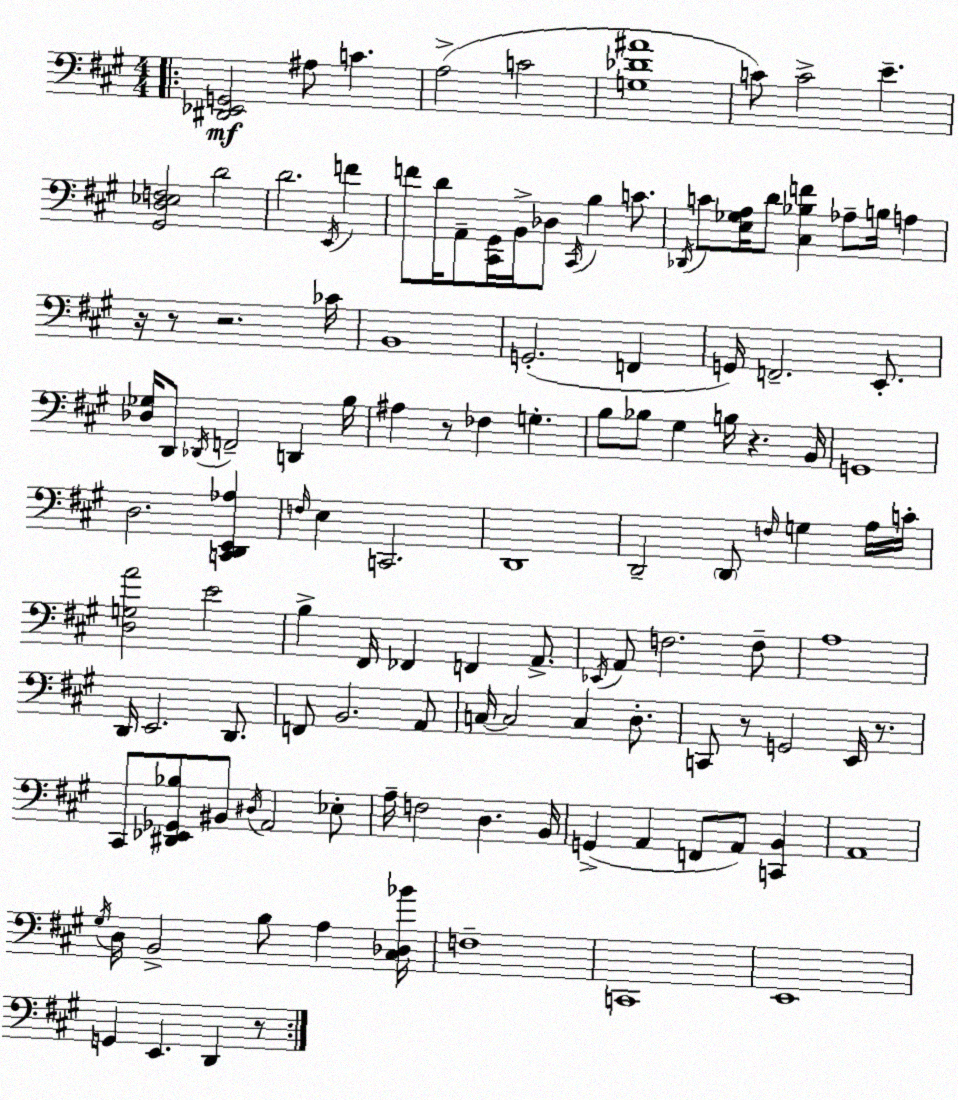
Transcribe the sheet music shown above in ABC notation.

X:1
T:
M:4/4
L:1/8
K:A clef=bass
|: !mf![^D,,_E,,=G,,]4 ^A, =C3 | (!accent!A,4 =C4 | [=G,_D^A]8 | =C) !accent!=C4 !tenuto!E3 |
[G,,D,_E,=F,]4 D4 | D6 {/E,,/2} =F2 | =F D/2 !tenuto!A,, [C,,G,,]/2 !accent!B,,/2 _D, {/C,,/2} B,2 =C3/2 | {/_D,,/2} =C [E,_G,A,]/2 =D [^C,_B,=F]2 !tenuto!_A, =B,/2 =A,2 |
z/2 z z6 _C/2 | B,,8 | (.=G,,6 =F,,2 | =G,,/2) !tenuto!=F,,6 .E,,3/2 |
[_D,_G,]/2 =D,, {/_D,,/2} !tenuto!=F,,4 =D,,2 B,/2 | ^A,2 z _F,2 .=G,3 | B, _B, G,2 =B,/2 z3 =B,,/2 | =G,,8 |
D,6 [=C,,D,,E,,_A,]2 | {=F,/2} E,2 =C,,6 | D,,8 | !tenuto!D,,4 D,, {=F,/2} =G,2 A,/2 .=C/2 |
[D,=G,A]4 E4 | !accent!B,2 F,,/2 _F,,2 =F,,2 !accent!A,,3/2 | {/_E,,/2} A,, =F,6 !tenuto!=F, | A,8 |
D,,/2 E,,6 D,,3/2 | =F,, B,,6 A,, | =C,/2- =C,4 =C,2 .D,3/2 | =C,, z =G,,4 E,,/2 z3/2 |
C,, [^D,,_E,,_G,,_B,] ^B,, {/^D,/2} A,,4 ._E, | !tenuto!A,/2 =F,4 D,3 B,,/2 | (!accent!=G,,2 A,,2 =F,, A,,) [=C,,B,,]2 | A,,8 |
{/G,/2} D,/2 !accent!B,,4 B, A,2 [C,_D,_B]/2 | !tenuto!=F,8 | =C,,8 | E,,8 |
=G,,2 E,,3 D,,2 z :|